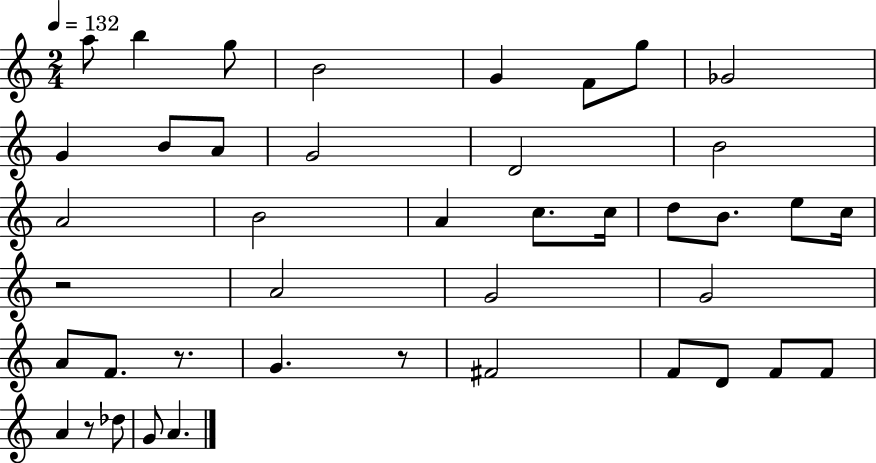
{
  \clef treble
  \numericTimeSignature
  \time 2/4
  \key c \major
  \tempo 4 = 132
  a''8 b''4 g''8 | b'2 | g'4 f'8 g''8 | ges'2 | \break g'4 b'8 a'8 | g'2 | d'2 | b'2 | \break a'2 | b'2 | a'4 c''8. c''16 | d''8 b'8. e''8 c''16 | \break r2 | a'2 | g'2 | g'2 | \break a'8 f'8. r8. | g'4. r8 | fis'2 | f'8 d'8 f'8 f'8 | \break a'4 r8 des''8 | g'8 a'4. | \bar "|."
}